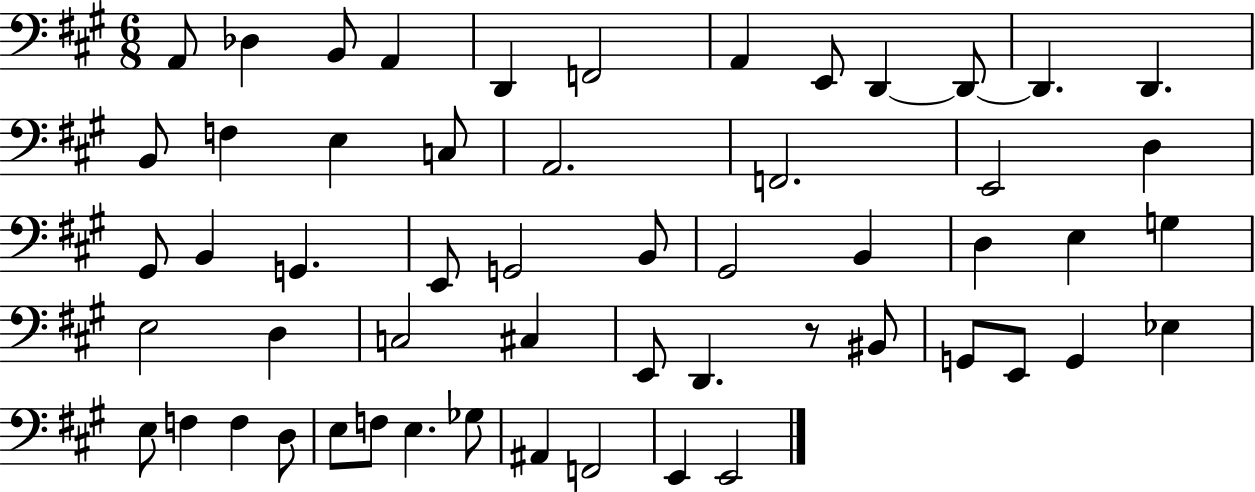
A2/e Db3/q B2/e A2/q D2/q F2/h A2/q E2/e D2/q D2/e D2/q. D2/q. B2/e F3/q E3/q C3/e A2/h. F2/h. E2/h D3/q G#2/e B2/q G2/q. E2/e G2/h B2/e G#2/h B2/q D3/q E3/q G3/q E3/h D3/q C3/h C#3/q E2/e D2/q. R/e B#2/e G2/e E2/e G2/q Eb3/q E3/e F3/q F3/q D3/e E3/e F3/e E3/q. Gb3/e A#2/q F2/h E2/q E2/h